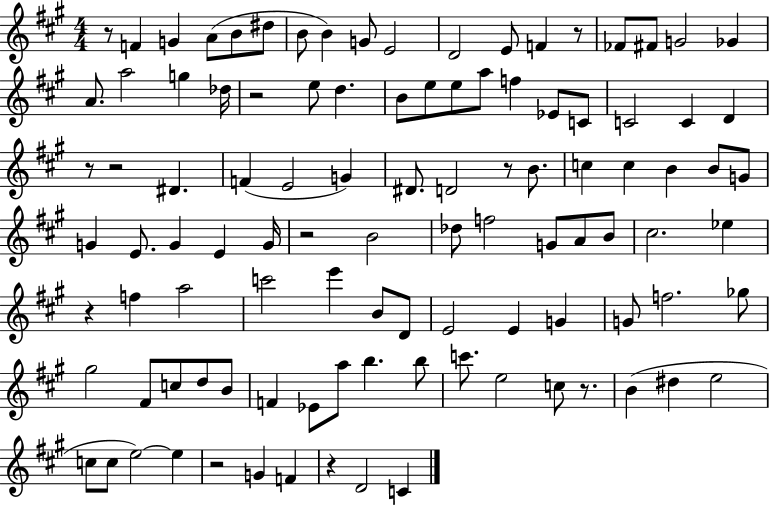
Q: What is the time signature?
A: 4/4